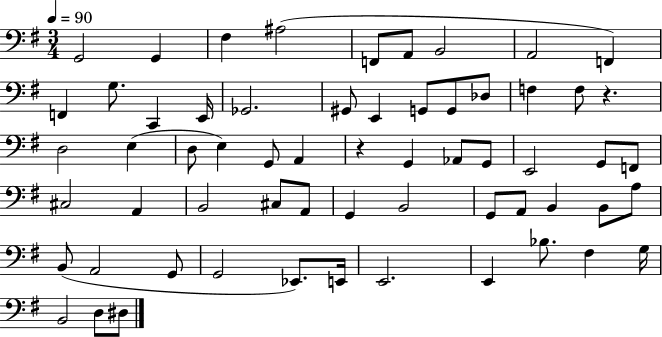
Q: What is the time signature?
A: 3/4